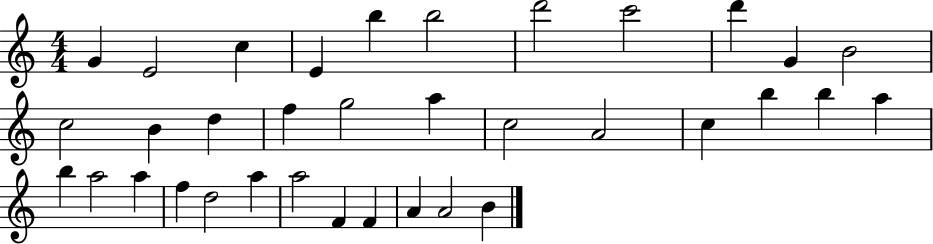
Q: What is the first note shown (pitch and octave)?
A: G4